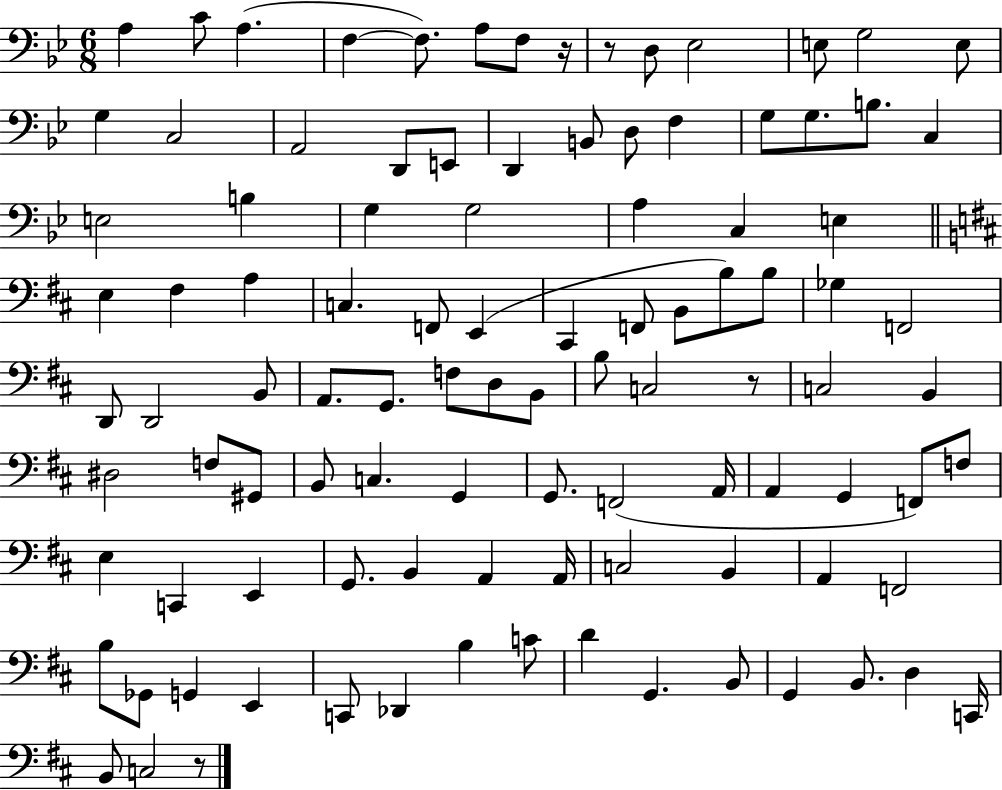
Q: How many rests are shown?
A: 4